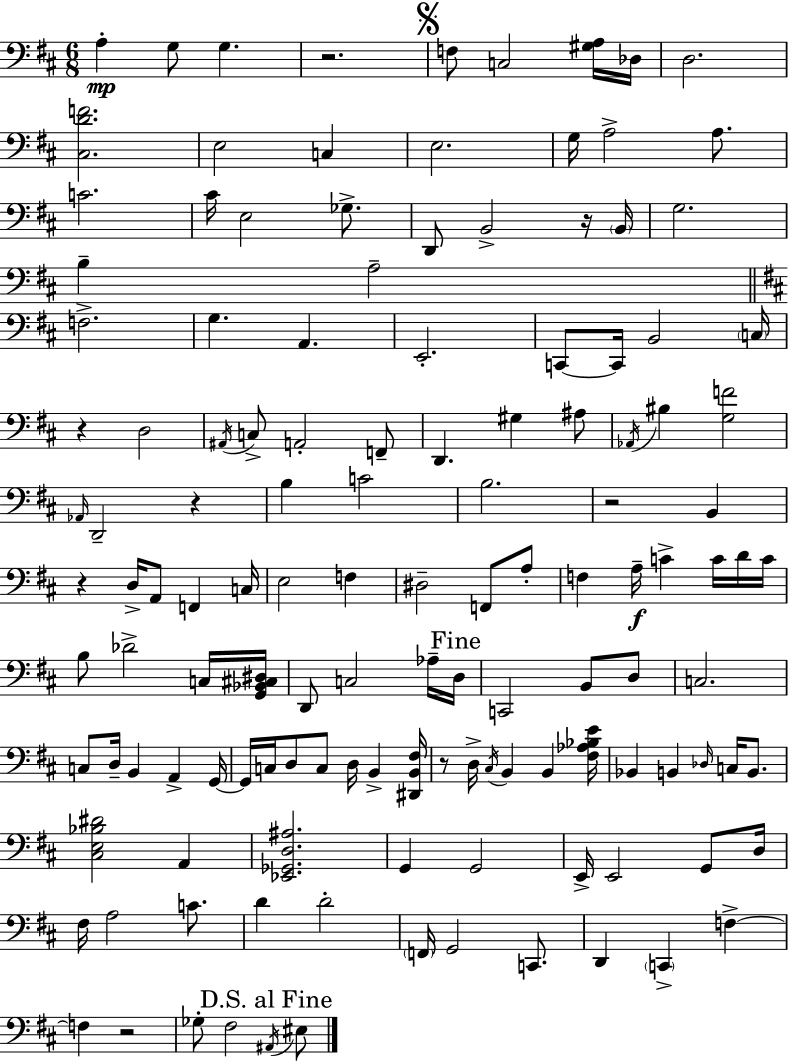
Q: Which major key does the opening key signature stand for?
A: D major